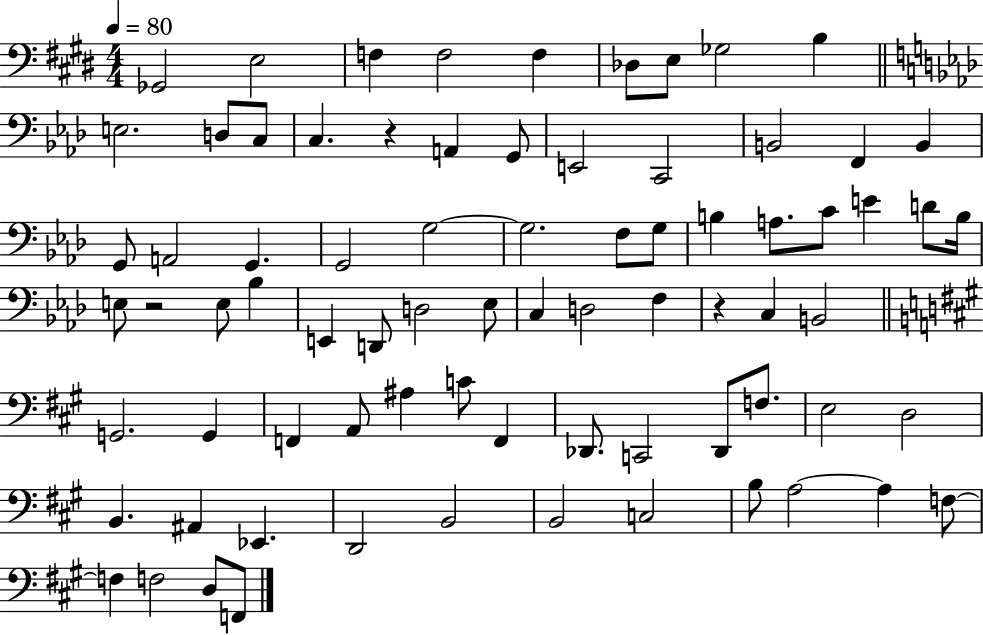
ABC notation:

X:1
T:
M:4/4
L:1/8
Q:1/4=80
K:E clef=bass
_G,,4 E,4 | =F,2 =F,4 =F,2 | _D, E, _G,4 B,2 ||
K:Ab clef=bass
=E,6 =D, C, | C,3 z2 =A,,2 G,, | =E,,4 C,,4 | =B,,4 F,,2 =B,,2 |
G,, =A,,4 G,,3 | G,,4 G,4- | G,6 F, G, | =B,2 =A,3/2 C =E2 =D =B,/2 |
=E, z4 =E, B,2 | =E,,2 =D,, =D,4 _E, | C,2 =D,4 F,2 | z2 C,2 =B,,4 ||
K:A clef=bass
=G,,6 =G,,2 | =F,,2 A,, ^A,2 =C =F,,2 | _D,,3/2 =C,,4 _D,, =F,3/2 | E,4 D,4 |
B,,3 ^A,,2 _E,,3 | D,,4 B,,4 | B,,4 =C,4 | B, A,4- A,2 =F,- |
=F,2 =F,4 D, =F,, |]